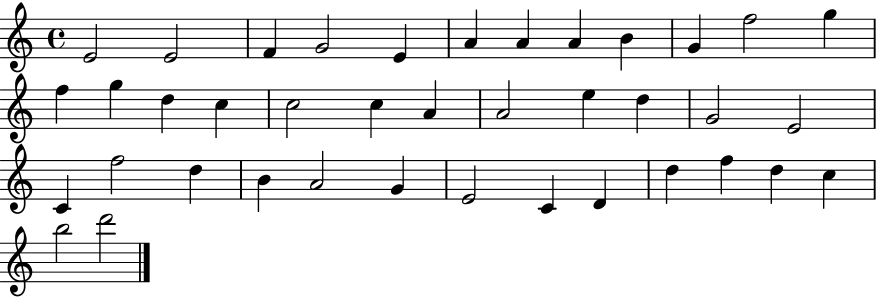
{
  \clef treble
  \time 4/4
  \defaultTimeSignature
  \key c \major
  e'2 e'2 | f'4 g'2 e'4 | a'4 a'4 a'4 b'4 | g'4 f''2 g''4 | \break f''4 g''4 d''4 c''4 | c''2 c''4 a'4 | a'2 e''4 d''4 | g'2 e'2 | \break c'4 f''2 d''4 | b'4 a'2 g'4 | e'2 c'4 d'4 | d''4 f''4 d''4 c''4 | \break b''2 d'''2 | \bar "|."
}